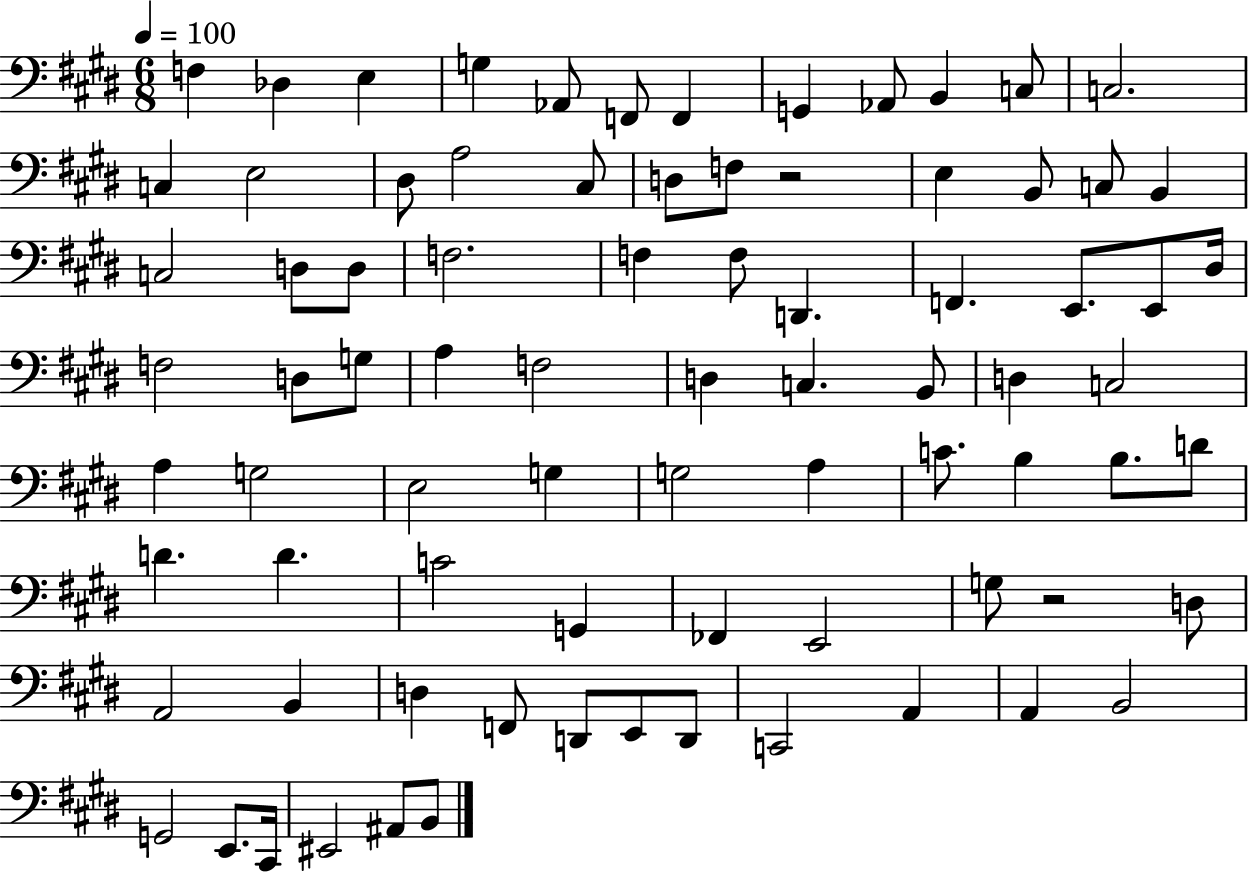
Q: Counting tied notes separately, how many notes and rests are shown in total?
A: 81